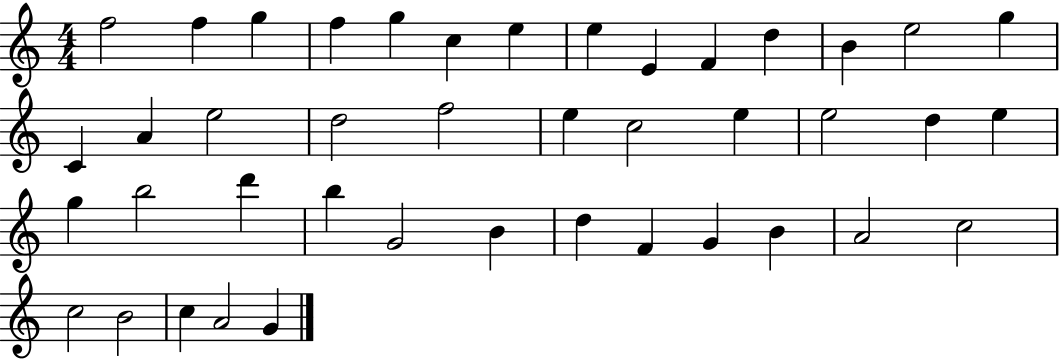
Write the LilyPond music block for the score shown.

{
  \clef treble
  \numericTimeSignature
  \time 4/4
  \key c \major
  f''2 f''4 g''4 | f''4 g''4 c''4 e''4 | e''4 e'4 f'4 d''4 | b'4 e''2 g''4 | \break c'4 a'4 e''2 | d''2 f''2 | e''4 c''2 e''4 | e''2 d''4 e''4 | \break g''4 b''2 d'''4 | b''4 g'2 b'4 | d''4 f'4 g'4 b'4 | a'2 c''2 | \break c''2 b'2 | c''4 a'2 g'4 | \bar "|."
}